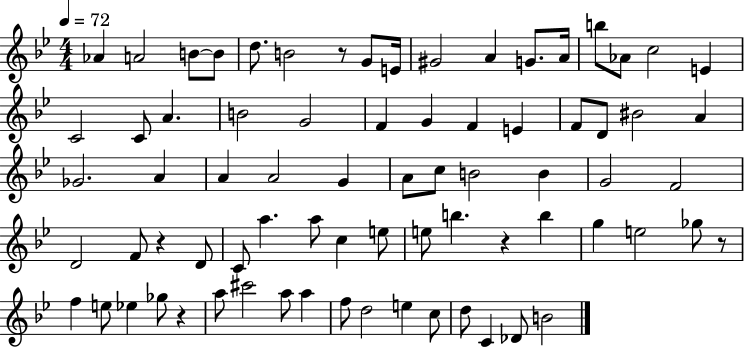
X:1
T:
M:4/4
L:1/8
Q:1/4=72
K:Bb
_A2 =A4 =B- =B | d3/2 =B4 z G =E/2 | ^G4 A2 =G3/2 A/2 | =b _A c4 =E2 |
C4 C A3 | =B4 G4 | F2 G2 F2 =E2 | F D ^B4 A2 |
_G6 A2 | A2 A4 G2 | A c =B4 =B2 | G4 F4 |
D4 F z2 D | C a3 a c2 =e | =e =b3 z2 =b2 | g2 =e4 _g z |
f2 =e _e2 _g z2 | a ^c'4 a a2 | f d4 =e2 c | d C2 _D =B4 |]